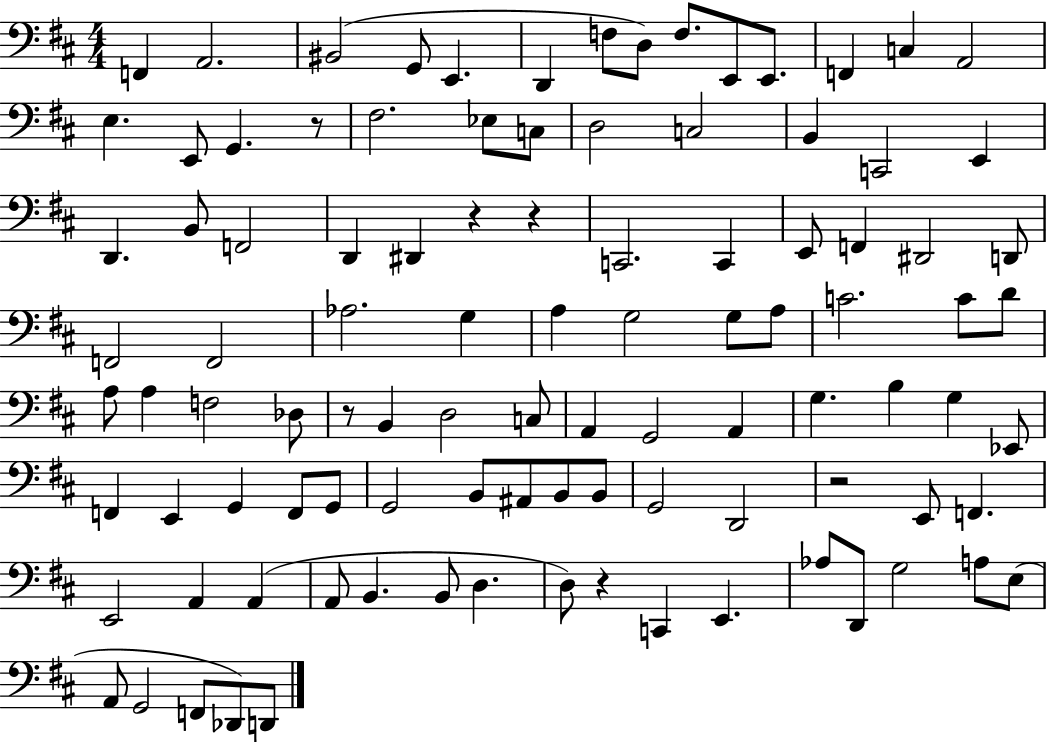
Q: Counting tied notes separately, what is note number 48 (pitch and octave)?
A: A3